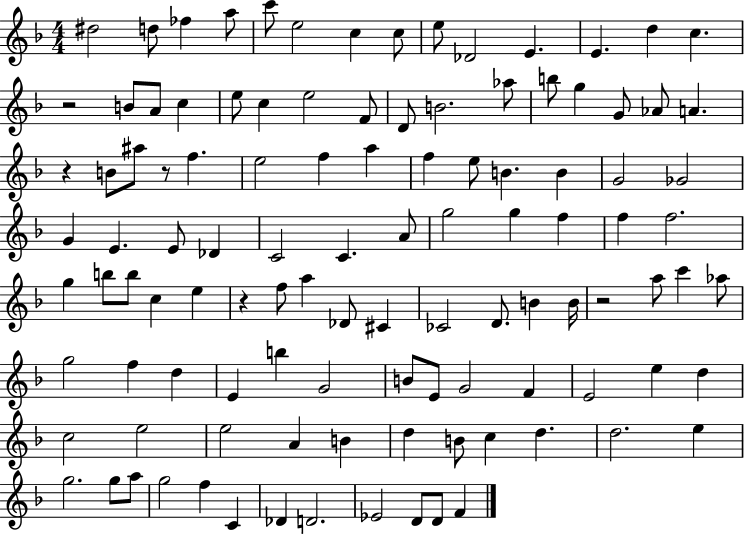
D#5/h D5/e Fb5/q A5/e C6/e E5/h C5/q C5/e E5/e Db4/h E4/q. E4/q. D5/q C5/q. R/h B4/e A4/e C5/q E5/e C5/q E5/h F4/e D4/e B4/h. Ab5/e B5/e G5/q G4/e Ab4/e A4/q. R/q B4/e A#5/e R/e F5/q. E5/h F5/q A5/q F5/q E5/e B4/q. B4/q G4/h Gb4/h G4/q E4/q. E4/e Db4/q C4/h C4/q. A4/e G5/h G5/q F5/q F5/q F5/h. G5/q B5/e B5/e C5/q E5/q R/q F5/e A5/q Db4/e C#4/q Cb4/h D4/e. B4/q B4/s R/h A5/e C6/q Ab5/e G5/h F5/q D5/q E4/q B5/q G4/h B4/e E4/e G4/h F4/q E4/h E5/q D5/q C5/h E5/h E5/h A4/q B4/q D5/q B4/e C5/q D5/q. D5/h. E5/q G5/h. G5/e A5/e G5/h F5/q C4/q Db4/q D4/h. Eb4/h D4/e D4/e F4/q